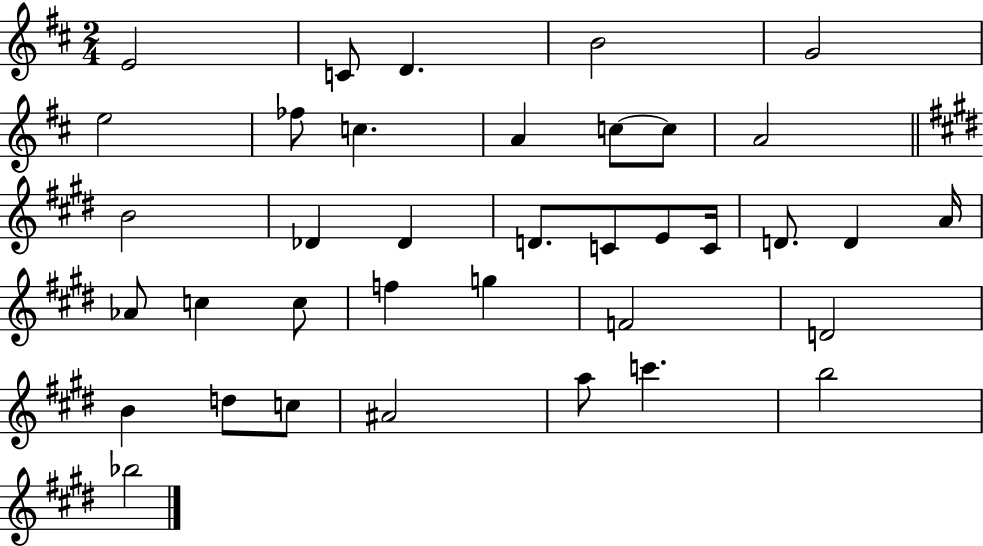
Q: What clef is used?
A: treble